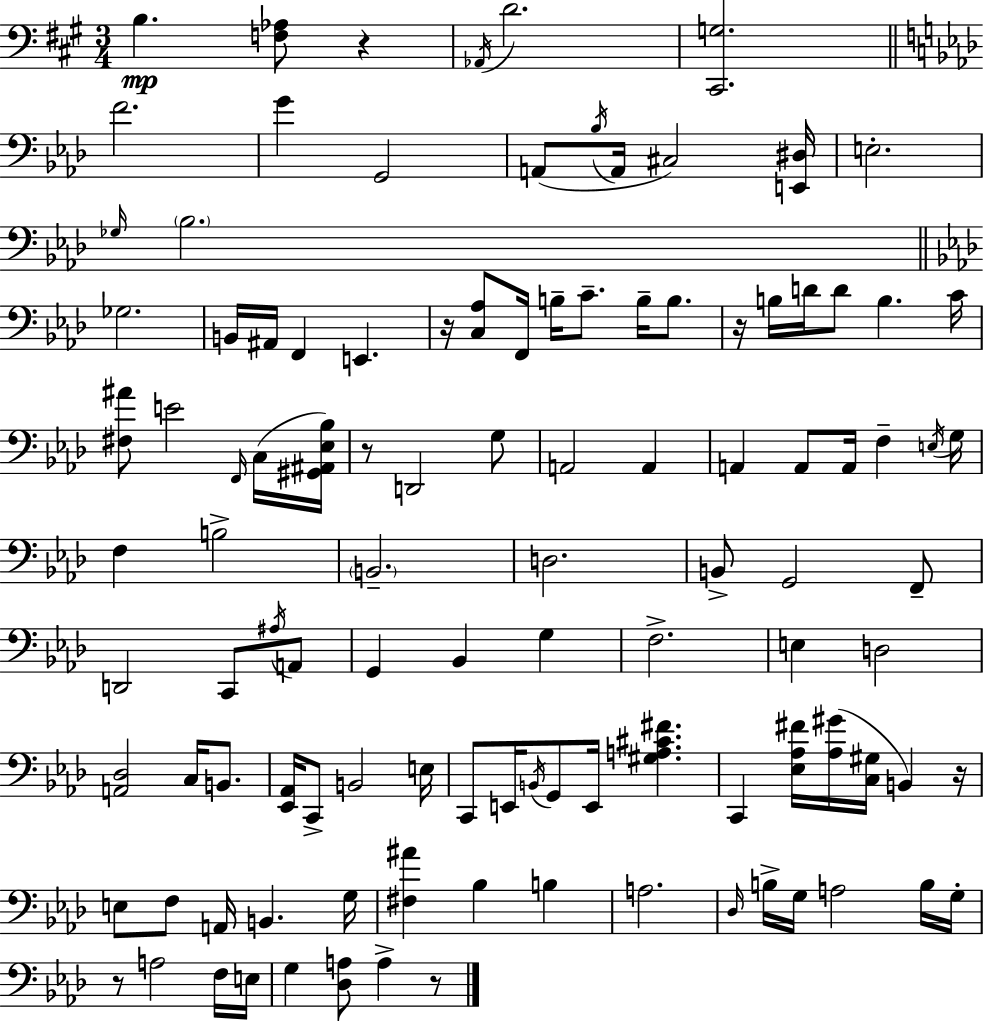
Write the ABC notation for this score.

X:1
T:
M:3/4
L:1/8
K:A clef=bass
!mp!B,3 [=F,_A,] z2 | {/_A,,/2} D6 | [C,,=G,]6 ||
K:Ab clef=bass
F6 | G2 G,,4 | (=A,, {/B,/2} =A,,/2 ^C,4) [=E,,^D,]/2 | .=E,6 |
{_G,/2} B,6 ||
K:Ab clef=bass
_G,6 | =B,,/2 ^A,,/2 F,,2 =E,,3 | z/2 [C,A,] F,,/2 !tenuto!=B,/2 !tenuto!C3/2 !tenuto!=B,/2 =B,3/2 | z/2 =B,/2 =D/2 =D =B,3 C/2 |
[^F,^A] =E4 {=F,,/2} (C,/2 [^G,,^A,,_E,B,]/2) | z =D,,4 G, | =A,,4 =A,,2 | =A,,2 =A,, =A,,/2 !tenuto!F,2 {/=E,/2} G,/2 |
F,2 !accent!=B,4 | !tenuto!=B,,6 | =D,6 | !accent!=B,, G,,4 !tenuto!F,, |
=D,,4 C,, {/^A,/2} =A,, | G,,2 B,,2 G,2 | !accent!F,6 | =E,2 =D,4 |
[=A,,D,]4 C,/2 =B,,3/2 | [E,,A,,]/2 !accent!C,, =B,,4 =E,/2 | C,, =E,,/2 {/=B,,/2} G,, =E,,/2 [^G,=A,^C^F]3 | C,,2 [E,A,^F]/2 ([A,^G]/2 [C,^G,]/2 =B,,2) z/2 |
=E, F, =A,,/2 =B,,3 G,/2 | [^F,^A]2 B,2 =B,2 | =A,6 | {D,/2} !accent!=B,/2 G,/2 =A,4 =B,/2 .G,/2 |
z =A,4 F,/2 =E,/2 | G,2 [D,=A,] !accent!=A,2 z |]